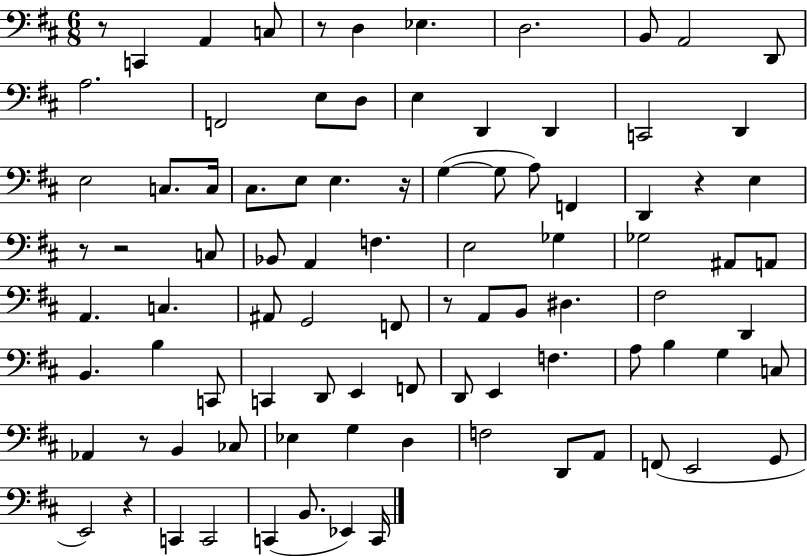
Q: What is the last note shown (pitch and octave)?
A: C2